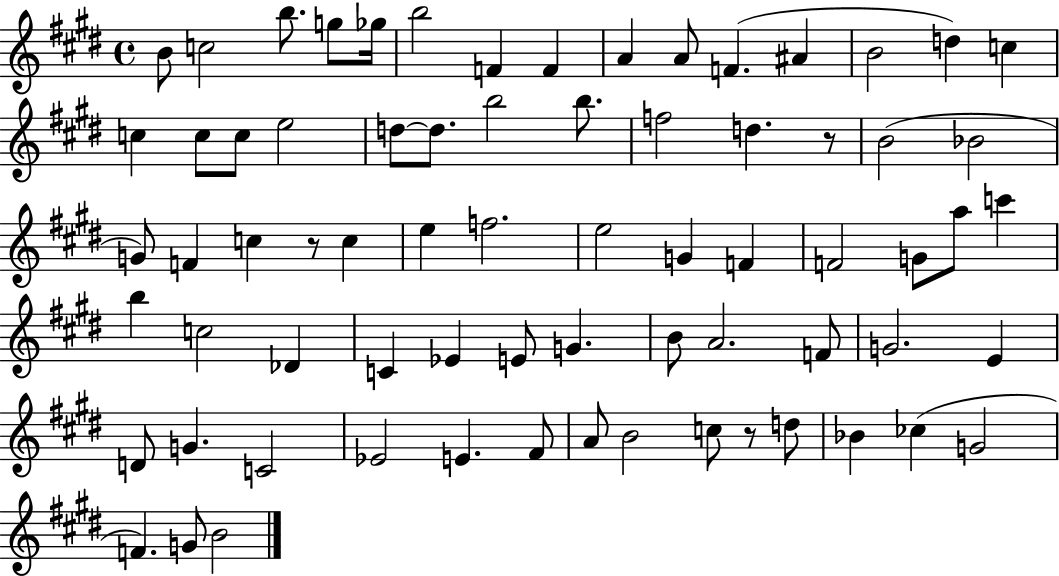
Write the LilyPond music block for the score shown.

{
  \clef treble
  \time 4/4
  \defaultTimeSignature
  \key e \major
  b'8 c''2 b''8. g''8 ges''16 | b''2 f'4 f'4 | a'4 a'8 f'4.( ais'4 | b'2 d''4) c''4 | \break c''4 c''8 c''8 e''2 | d''8~ d''8. b''2 b''8. | f''2 d''4. r8 | b'2( bes'2 | \break g'8) f'4 c''4 r8 c''4 | e''4 f''2. | e''2 g'4 f'4 | f'2 g'8 a''8 c'''4 | \break b''4 c''2 des'4 | c'4 ees'4 e'8 g'4. | b'8 a'2. f'8 | g'2. e'4 | \break d'8 g'4. c'2 | ees'2 e'4. fis'8 | a'8 b'2 c''8 r8 d''8 | bes'4 ces''4( g'2 | \break f'4.) g'8 b'2 | \bar "|."
}